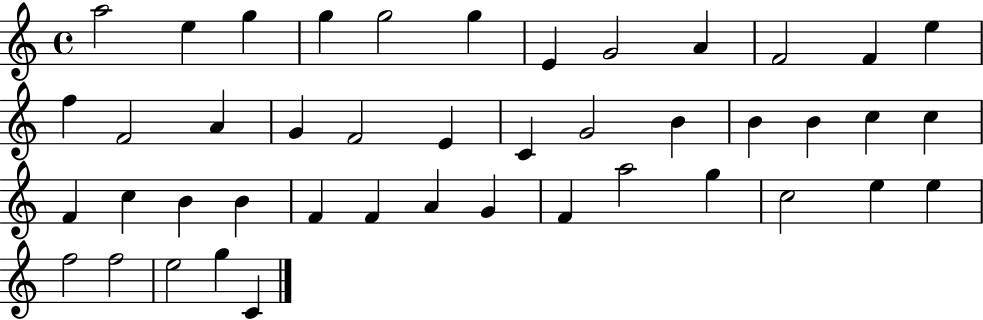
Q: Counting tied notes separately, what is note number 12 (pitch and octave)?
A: E5